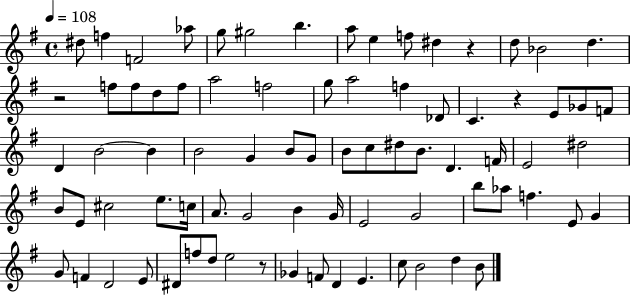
X:1
T:
M:C
L:1/8
Q:1/4=108
K:G
^d =f2 =F4 _a | g ^g4 b3 | a e2 =f ^d2 z2 | d _B4 d3 |
z4 =f =f d =f | a4 =f4 | g a4 =f2 _D | C3 z2 E _G =F |
D2 B4- B2 | B4 G2 B G | B c ^d B3/2 =D3 =F/2 | E4 ^d4 |
B E ^c4 e3/2 =c/2 | A3/2 G4 B2 G/2 | E4 G4 | b _a =f3 E G2 |
G =F2 D4 E | ^D =f =d e4 z | _G2 =F D2 E3 | c B4 d2 B |]